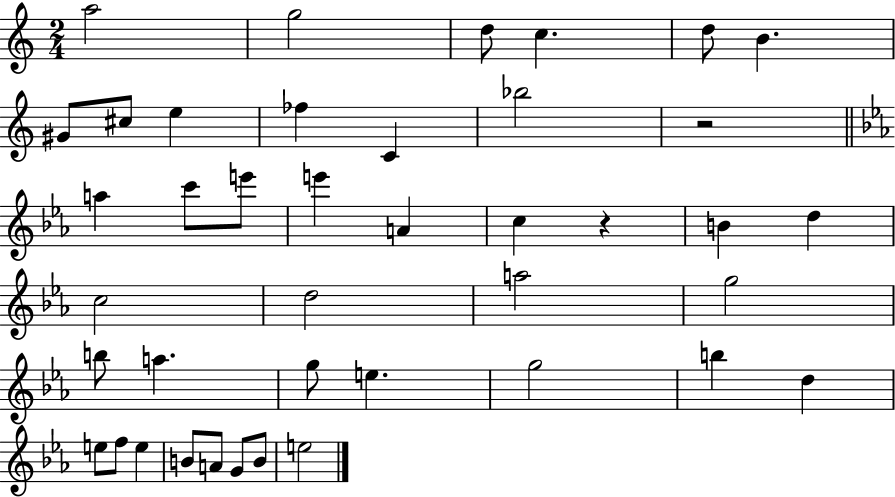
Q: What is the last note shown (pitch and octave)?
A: E5